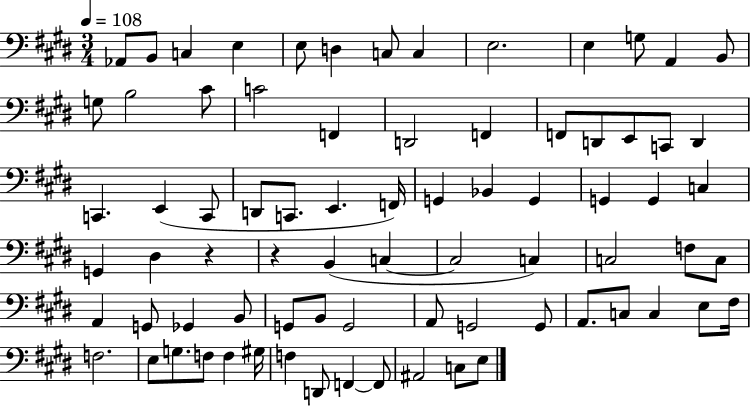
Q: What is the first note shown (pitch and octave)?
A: Ab2